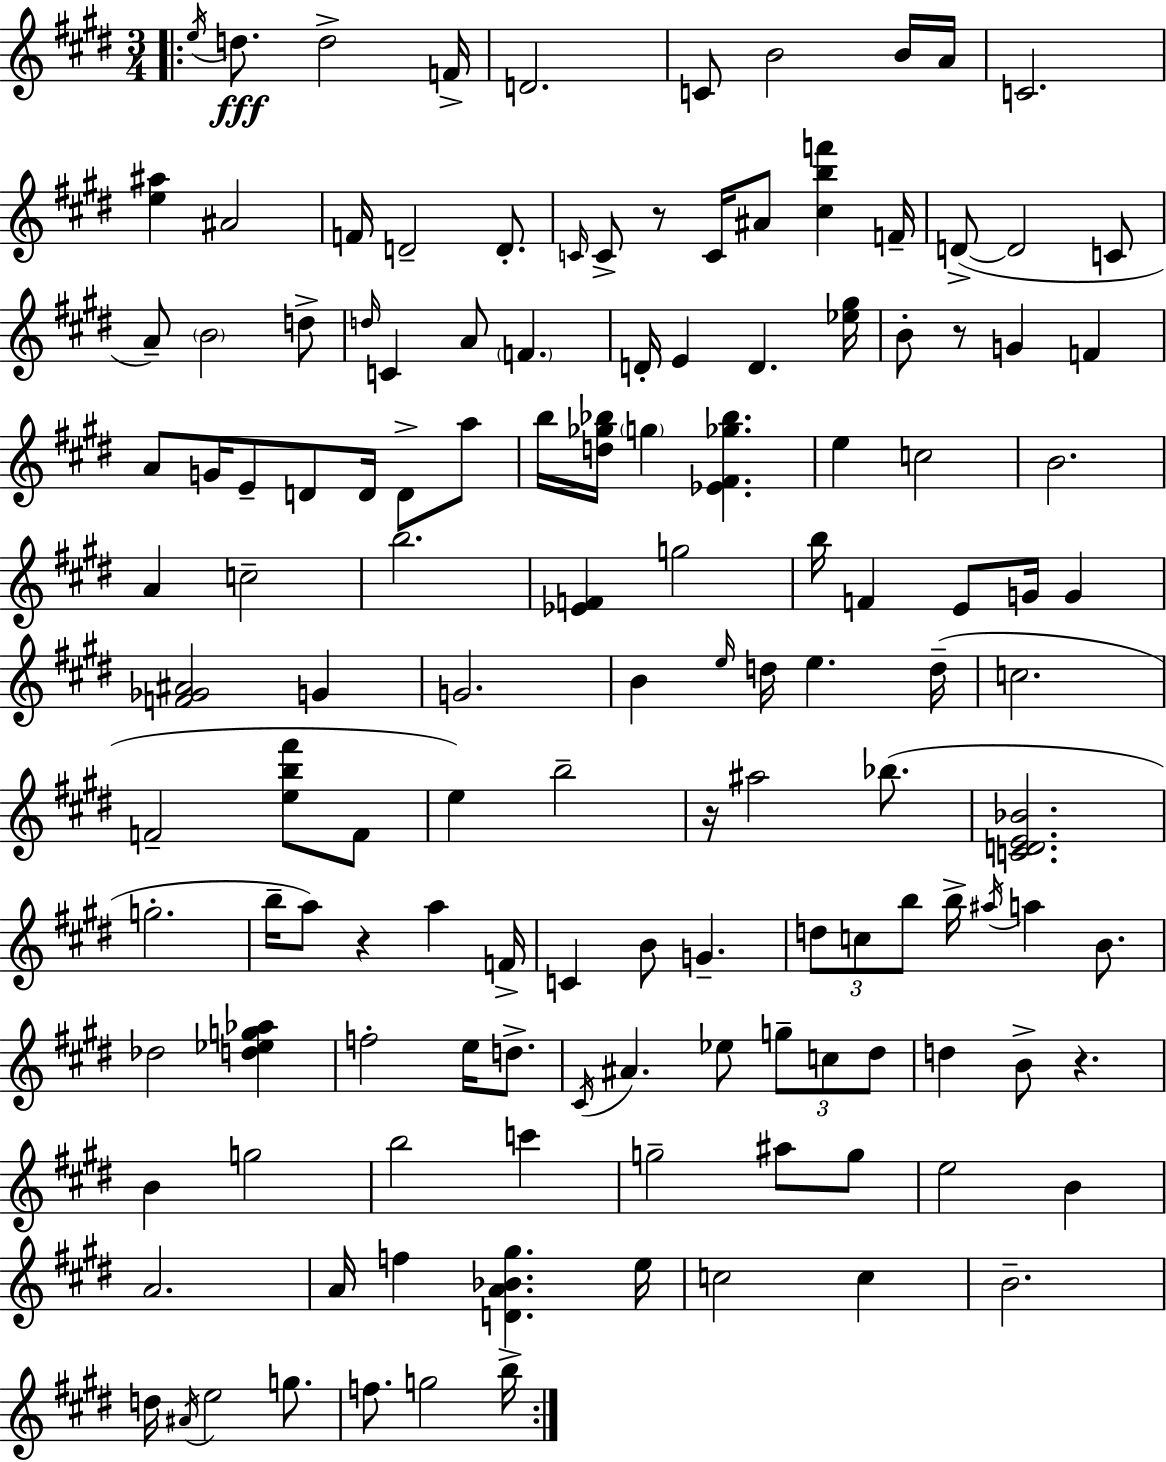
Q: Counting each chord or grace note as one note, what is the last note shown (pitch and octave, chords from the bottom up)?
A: B5